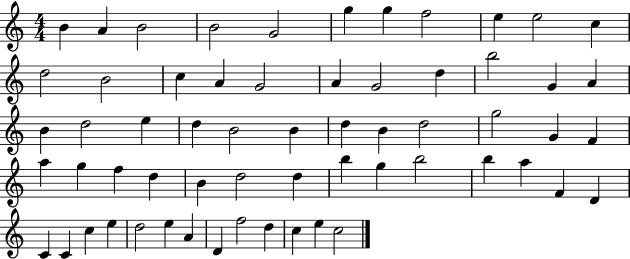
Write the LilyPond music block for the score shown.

{
  \clef treble
  \numericTimeSignature
  \time 4/4
  \key c \major
  b'4 a'4 b'2 | b'2 g'2 | g''4 g''4 f''2 | e''4 e''2 c''4 | \break d''2 b'2 | c''4 a'4 g'2 | a'4 g'2 d''4 | b''2 g'4 a'4 | \break b'4 d''2 e''4 | d''4 b'2 b'4 | d''4 b'4 d''2 | g''2 g'4 f'4 | \break a''4 g''4 f''4 d''4 | b'4 d''2 d''4 | b''4 g''4 b''2 | b''4 a''4 f'4 d'4 | \break c'4 c'4 c''4 e''4 | d''2 e''4 a'4 | d'4 f''2 d''4 | c''4 e''4 c''2 | \break \bar "|."
}